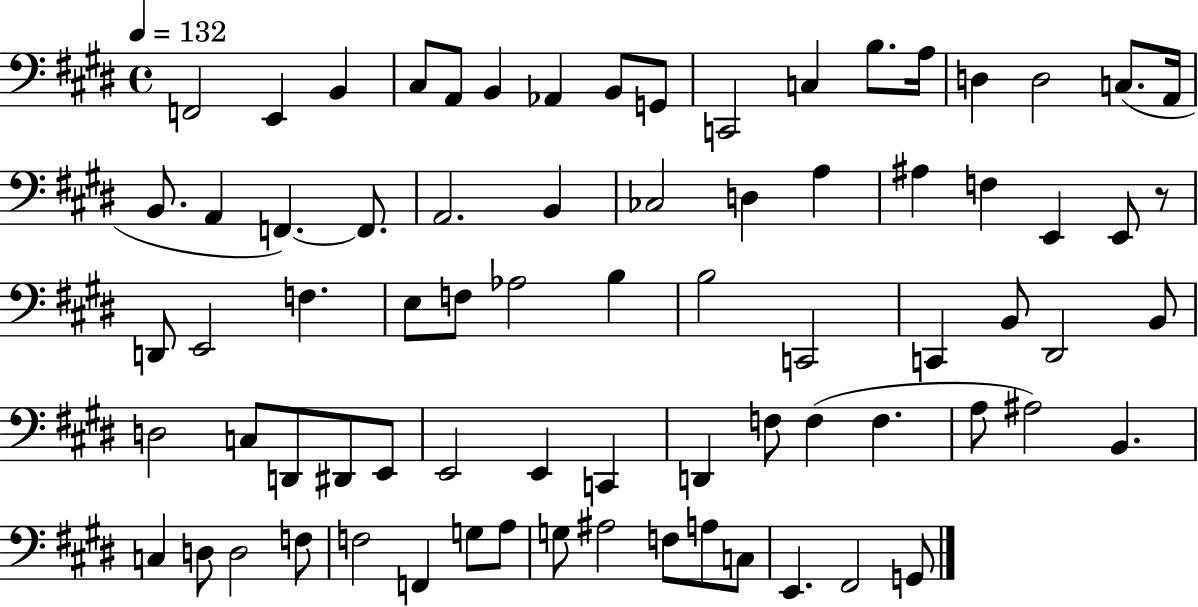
X:1
T:
M:C
L:1/8
Q:1/4=132
K:E clef=bass
=F,,4 E,,2 B,,2 | C, A,, B,,2 _A,,2 B,, =G,, | =C,,4 =C,2 B,3/2 A,/2 | =D,2 =D,4 (=C,3/2 A,,/2 |
B,,3/2 A,,2 =F,,3-) =F,,3/2 | A,,6 B,,2 | _C,4 =D,2 A,2 | ^A,2 =F,2 E,,2 E,, z |
=D,, E,,4 =F,3 | E, =F, _A,4 B,2 | B,4 =C,,4 | =C,,2 B,, D,,4 B,, |
=D,4 =C, =D,, ^D,, E,, | E,,4 E,,2 =C,,2 | =D,,2 =F, (=F,2 =F,3 | A, ^A,4) B,,3 |
=C,2 =D, =D,4 =F, | =F,4 =F,,2 =G, A, | =G, ^A,4 =F, =A, =C, | E,,3 F,,4 =G,, |]